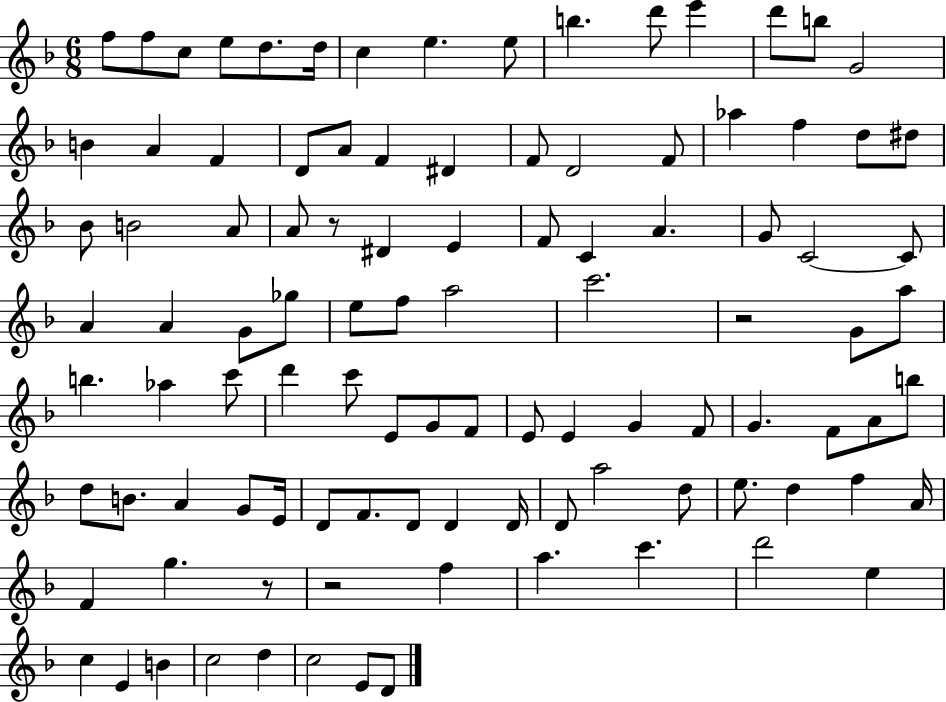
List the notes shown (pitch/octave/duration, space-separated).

F5/e F5/e C5/e E5/e D5/e. D5/s C5/q E5/q. E5/e B5/q. D6/e E6/q D6/e B5/e G4/h B4/q A4/q F4/q D4/e A4/e F4/q D#4/q F4/e D4/h F4/e Ab5/q F5/q D5/e D#5/e Bb4/e B4/h A4/e A4/e R/e D#4/q E4/q F4/e C4/q A4/q. G4/e C4/h C4/e A4/q A4/q G4/e Gb5/e E5/e F5/e A5/h C6/h. R/h G4/e A5/e B5/q. Ab5/q C6/e D6/q C6/e E4/e G4/e F4/e E4/e E4/q G4/q F4/e G4/q. F4/e A4/e B5/e D5/e B4/e. A4/q G4/e E4/s D4/e F4/e. D4/e D4/q D4/s D4/e A5/h D5/e E5/e. D5/q F5/q A4/s F4/q G5/q. R/e R/h F5/q A5/q. C6/q. D6/h E5/q C5/q E4/q B4/q C5/h D5/q C5/h E4/e D4/e